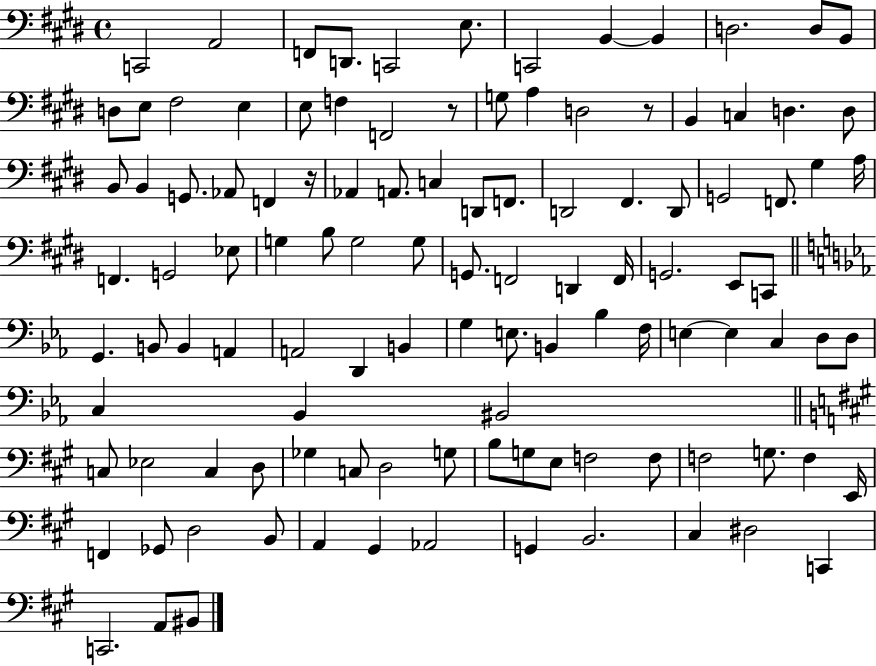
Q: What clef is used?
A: bass